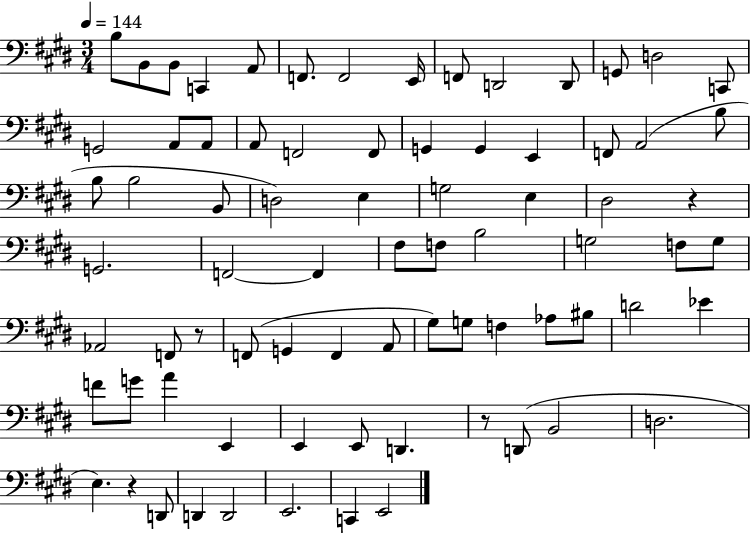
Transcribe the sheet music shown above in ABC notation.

X:1
T:
M:3/4
L:1/8
Q:1/4=144
K:E clef=bass
B, B,, B,, =C,,2 A,, | =F,,3/2 =F,,4 E,,/2 | =F,, =D,,4 =D,, | =G,, =D,4 =C,, |
=G,,4 A,, A,, | A,, =F,,4 =F,, | =G,,2 =G,,2 E,,2 | =F,, (A,,4 B, |
B, B,4 B,, | =D,4) E,2 | =G,4 E,2 | D,4 z2 |
=G,,6 | =F,,4- =F,,2 | F, =F, B,4 | =G,4 =F, =G, |
_A,,4 =F,, z | (=F,, =G,,2 =F,,2 A,, | G,) =G, =F,2 _A, ^B, | =D4 _E2 |
=F =G A2 E,,2 | E,,2 E,, =D,,3 | z (=D,, B,,4 | =D,6 |
E,3) z2 =D,, | =D,,2 =D,,4 | E,,6 | =C,,2 E,,4 |]